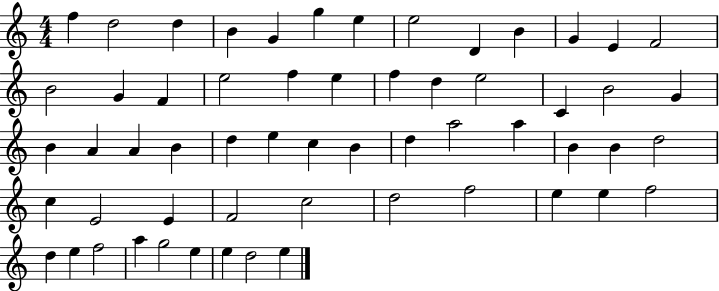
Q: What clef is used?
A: treble